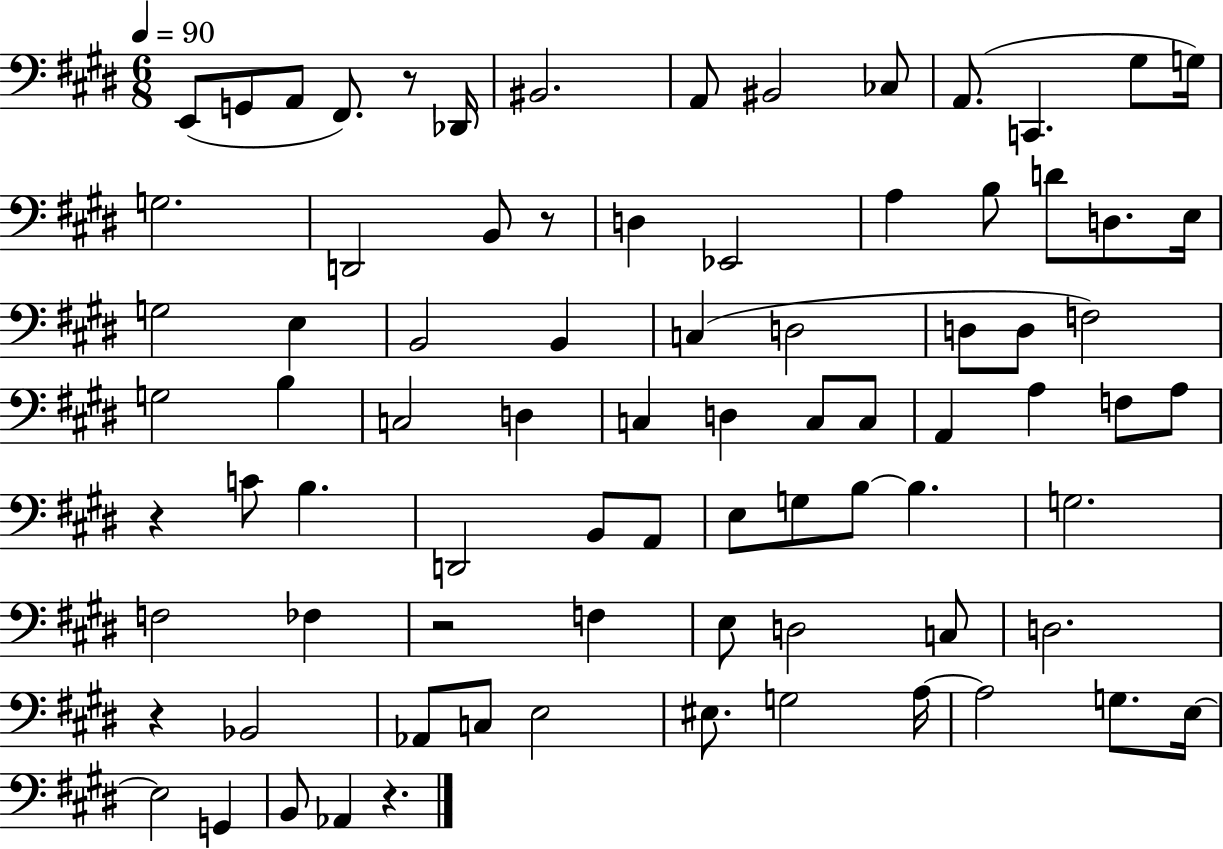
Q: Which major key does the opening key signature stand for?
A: E major